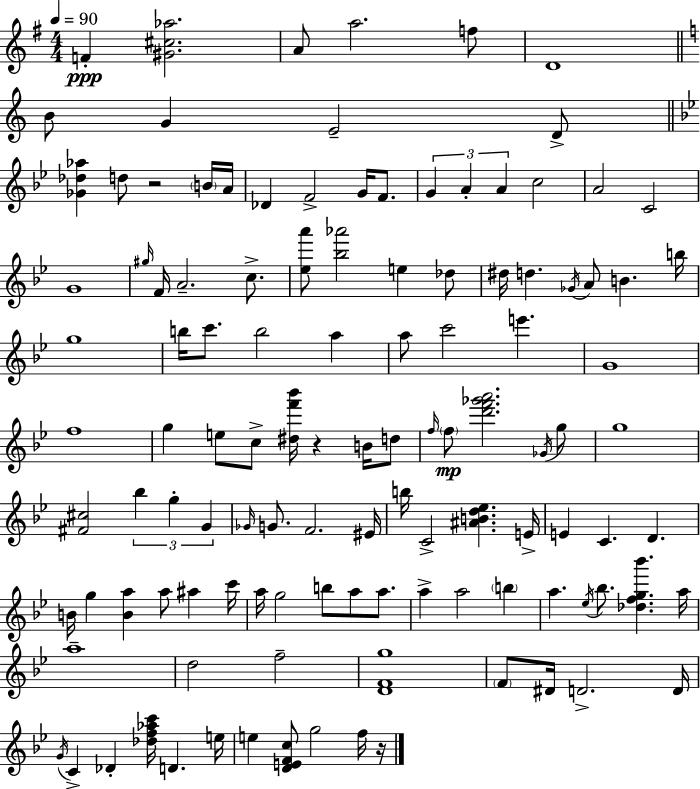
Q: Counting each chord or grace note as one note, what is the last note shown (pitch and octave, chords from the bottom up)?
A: F5